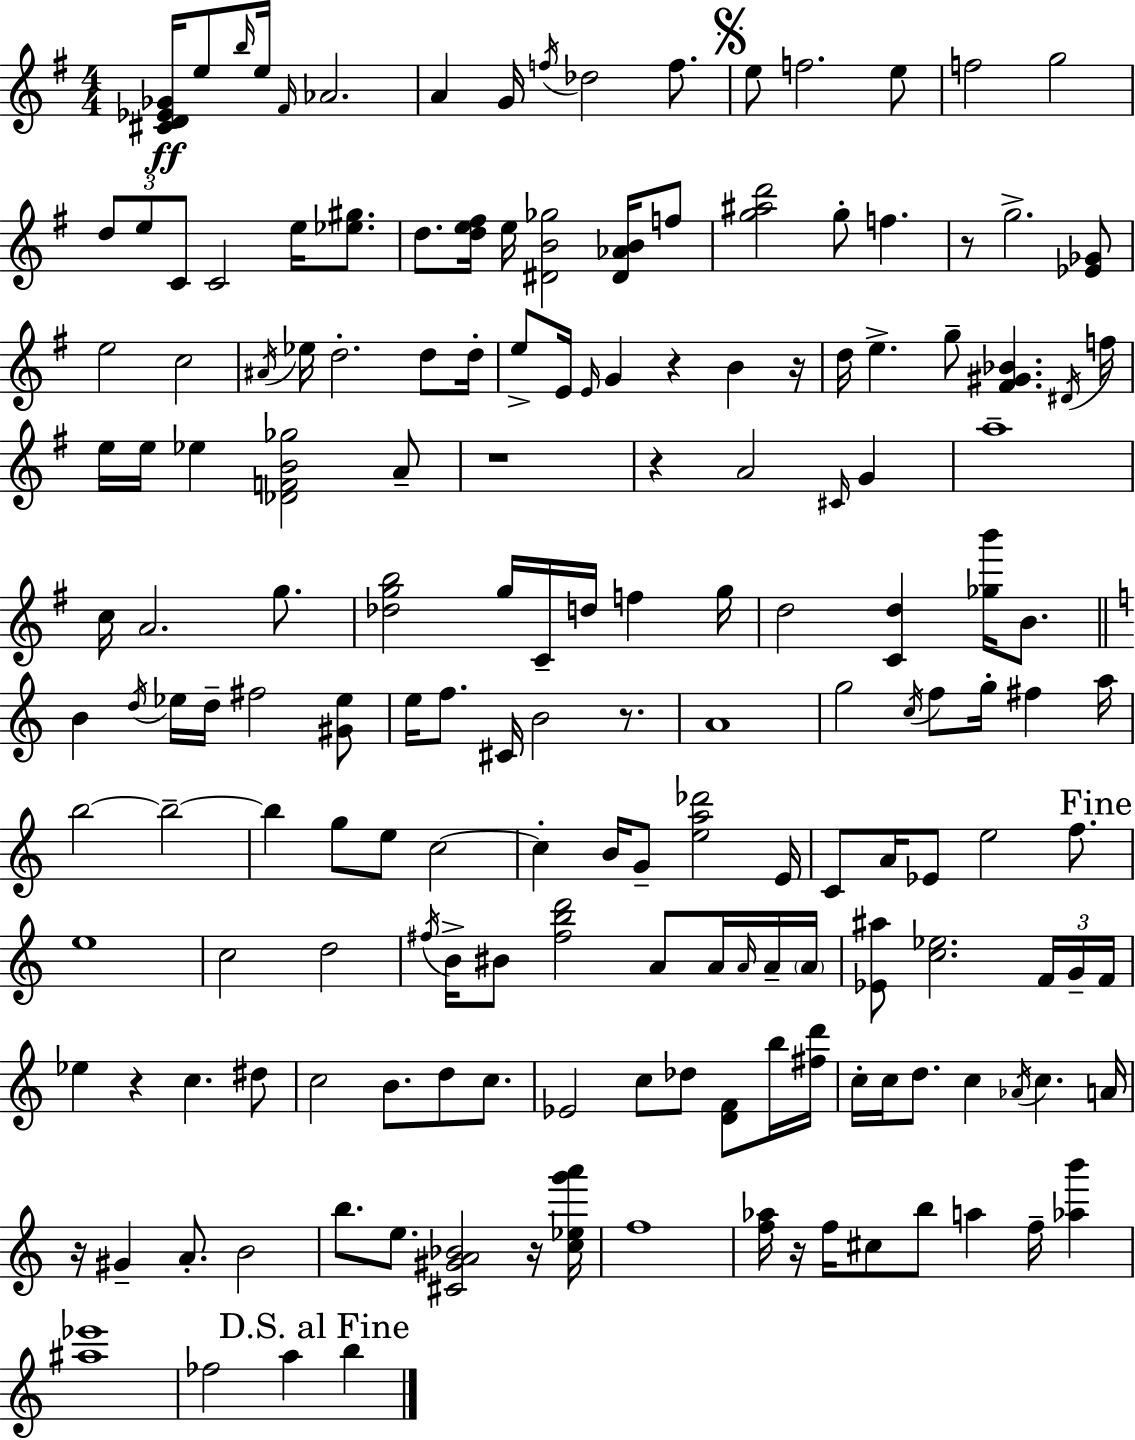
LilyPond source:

{
  \clef treble
  \numericTimeSignature
  \time 4/4
  \key g \major
  <cis' d' ees' ges'>16\ff e''8 \grace { b''16 } e''16 \grace { fis'16 } aes'2. | a'4 g'16 \acciaccatura { f''16 } des''2 f''8. | \mark \markup { \musicglyph "scripts.segno" } e''8 f''2. e''8 | f''2 g''2 | \break \tuplet 3/2 { d''8 e''8 c'8 } c'2 e''16 <ees'' gis''>8. | d''8. <d'' e'' fis''>16 e''16 <dis' b' ges''>2 <dis' aes' b'>16 f''8 | <g'' ais'' d'''>2 g''8-. f''4. | r8 g''2.-> <ees' ges'>8 | \break e''2 c''2 | \acciaccatura { ais'16 } ees''16 d''2.-. d''8 d''16-. | e''8-> e'16 \grace { e'16 } g'4 r4 b'4 r16 | d''16 e''4.-> g''8-- <fis' gis' bes'>4. \acciaccatura { dis'16 } f''16 | \break e''16 e''16 ees''4 <des' f' b' ges''>2 a'8-- | r1 | r4 a'2 \grace { cis'16 } g'4 | a''1-- | \break c''16 a'2. g''8. | <des'' g'' b''>2 g''16 c'16-- d''16 f''4 g''16 | d''2 <c' d''>4 <ges'' b'''>16 b'8. | \bar "||" \break \key a \minor b'4 \acciaccatura { d''16 } ees''16 d''16-- fis''2 <gis' ees''>8 | e''16 f''8. cis'16 b'2 r8. | a'1 | g''2 \acciaccatura { c''16 } f''8 g''16-. fis''4 a''16 | \break b''2~ b''2--~ | b''4 g''8 e''8 c''2~ | c''4-. b'16 g'8-- <e'' a'' des'''>2 e'16 | c'8 a'16 ees'8 e''2 f''8. | \break \once \override Score.RehearsalMark.break-visibility = #begin-of-line-invisible \once \override Score.RehearsalMark.self-alignment-X = #RIGHT \mark "Fine" e''1 | c''2 d''2 | \acciaccatura { fis''16 } b'16-> bis'8 <fis'' b'' d'''>2 a'8 a'16 \grace { a'16 } a'16-- \parenthesize a'16 | <ees' ais''>8 <c'' ees''>2. \tuplet 3/2 { f'16 g'16-- f'16 } | \break ees''4 r4 c''4. dis''8 | c''2 b'8. d''8 c''8. | ees'2 c''8 des''8 <d' f'>8 b''16 <fis'' d'''>16 | c''16-. c''16 d''8. c''4 \acciaccatura { aes'16 } c''4. a'16 | \break r16 gis'4-- a'8.-. b'2 | b''8. e''8. <cis' gis' a' bes'>2 r16 <c'' ees'' g''' a'''>16 | f''1 | <f'' aes''>16 r16 f''16 cis''8 b''8 a''4 f''16-- <aes'' b'''>4 | \break <ais'' ees'''>1 | fes''2 a''4 b''4 | \once \override Score.RehearsalMark.break-visibility = #begin-of-line-invisible \once \override Score.RehearsalMark.self-alignment-X = #RIGHT \mark "D.S. al Fine" \bar "|."
}